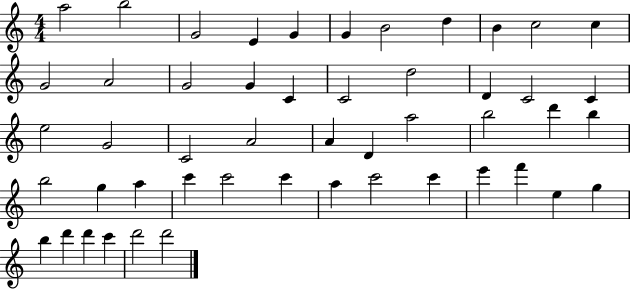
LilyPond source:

{
  \clef treble
  \numericTimeSignature
  \time 4/4
  \key c \major
  a''2 b''2 | g'2 e'4 g'4 | g'4 b'2 d''4 | b'4 c''2 c''4 | \break g'2 a'2 | g'2 g'4 c'4 | c'2 d''2 | d'4 c'2 c'4 | \break e''2 g'2 | c'2 a'2 | a'4 d'4 a''2 | b''2 d'''4 b''4 | \break b''2 g''4 a''4 | c'''4 c'''2 c'''4 | a''4 c'''2 c'''4 | e'''4 f'''4 e''4 g''4 | \break b''4 d'''4 d'''4 c'''4 | d'''2 d'''2 | \bar "|."
}